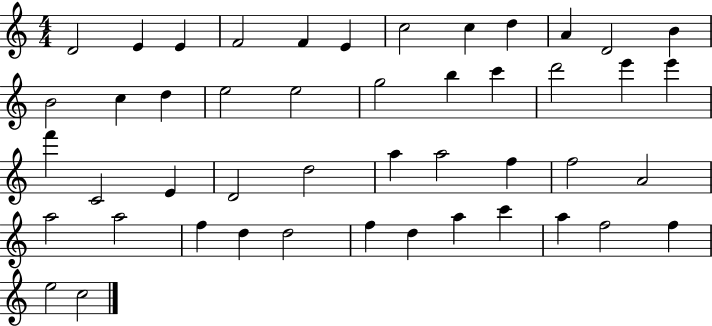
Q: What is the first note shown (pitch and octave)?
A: D4